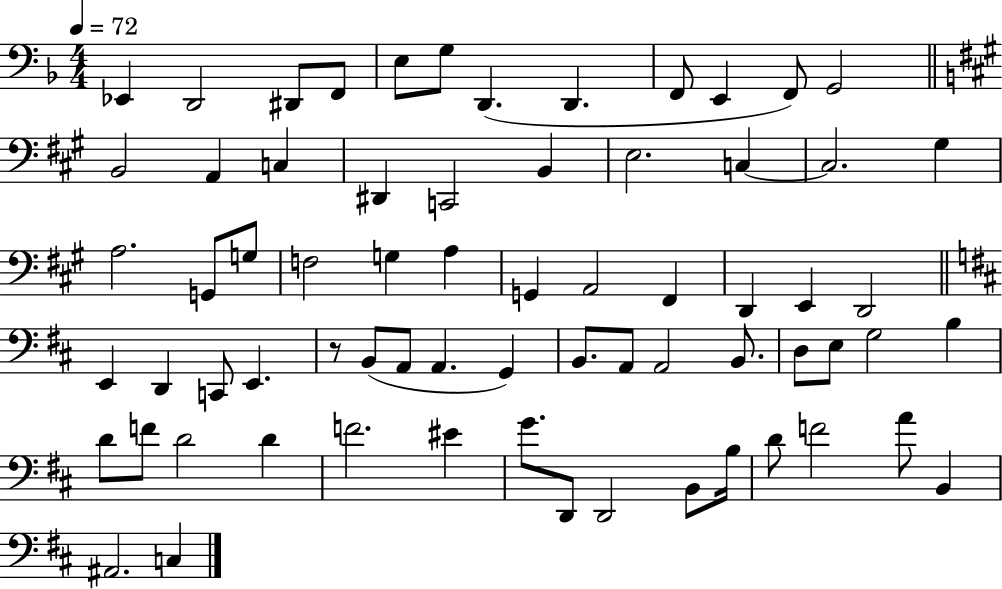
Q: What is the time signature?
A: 4/4